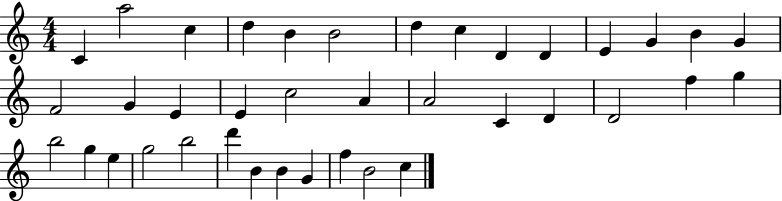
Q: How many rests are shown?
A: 0